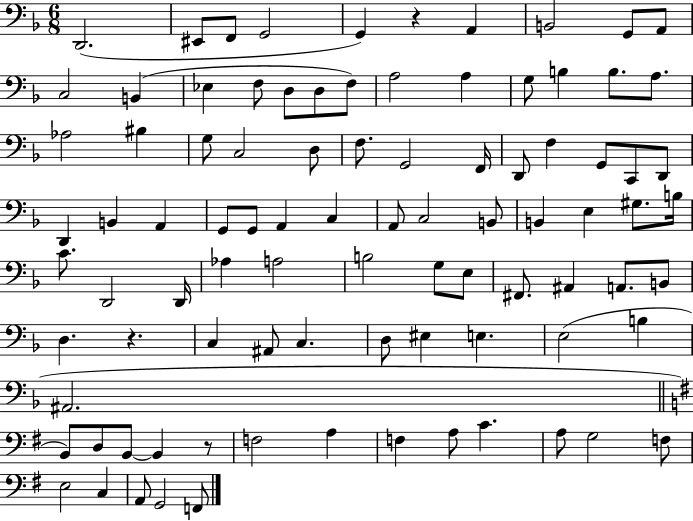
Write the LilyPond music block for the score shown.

{
  \clef bass
  \numericTimeSignature
  \time 6/8
  \key f \major
  d,2.( | eis,8 f,8 g,2 | g,4) r4 a,4 | b,2 g,8 a,8 | \break c2 b,4( | ees4 f8 d8 d8 f8) | a2 a4 | g8 b4 b8. a8. | \break aes2 bis4 | g8 c2 d8 | f8. g,2 f,16 | d,8 f4 g,8 c,8 d,8 | \break d,4 b,4 a,4 | g,8 g,8 a,4 c4 | a,8 c2 b,8 | b,4 e4 gis8. b16 | \break c'8. d,2 d,16 | aes4 a2 | b2 g8 e8 | fis,8. ais,4 a,8. b,8 | \break d4. r4. | c4 ais,8 c4. | d8 eis4 e4. | e2( b4 | \break ais,2. | \bar "||" \break \key e \minor b,8) d8 b,8~ b,4 r8 | f2 a4 | f4 a8 c'4. | a8 g2 f8 | \break e2 c4 | a,8 g,2 f,8 | \bar "|."
}